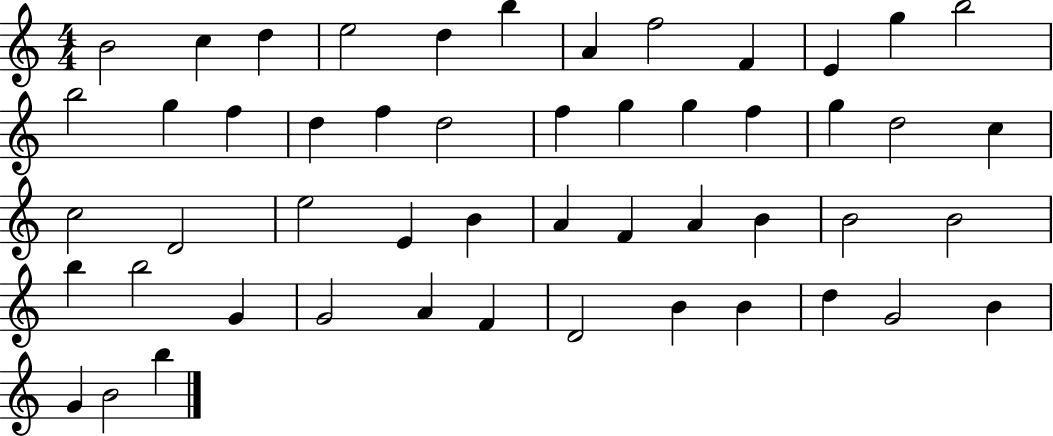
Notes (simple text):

B4/h C5/q D5/q E5/h D5/q B5/q A4/q F5/h F4/q E4/q G5/q B5/h B5/h G5/q F5/q D5/q F5/q D5/h F5/q G5/q G5/q F5/q G5/q D5/h C5/q C5/h D4/h E5/h E4/q B4/q A4/q F4/q A4/q B4/q B4/h B4/h B5/q B5/h G4/q G4/h A4/q F4/q D4/h B4/q B4/q D5/q G4/h B4/q G4/q B4/h B5/q